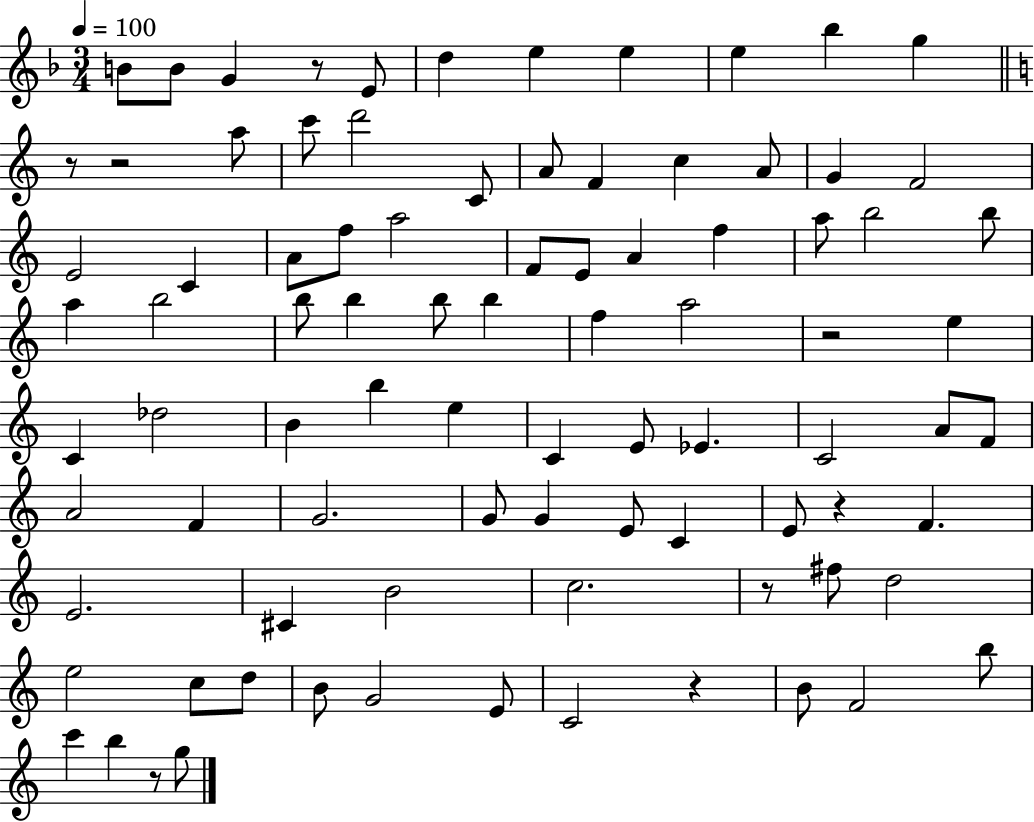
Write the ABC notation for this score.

X:1
T:
M:3/4
L:1/8
Q:1/4=100
K:F
=B =B G2 z E | d2 e2 e2 | e2 b2 g2 ||
K:Am
z z4 a | c' d'4 C | A F2 c2 A | G2 F4 |
E4 C2 | A f a4 | F E A2 f2 | a b4 b |
a2 b4 | b b2 b b2 | f2 a4 | z4 e2 |
C2 _d4 | B2 b2 e2 | C2 E _E3 | C4 A F |
A4 F2 | G6 | G G2 E C2 | E z2 F3 |
E6 | ^C2 B4 | c6 | z ^f d4 |
e4 c d | B G4 E | C4 z2 | B F4 b |
c'2 b2 z g |]